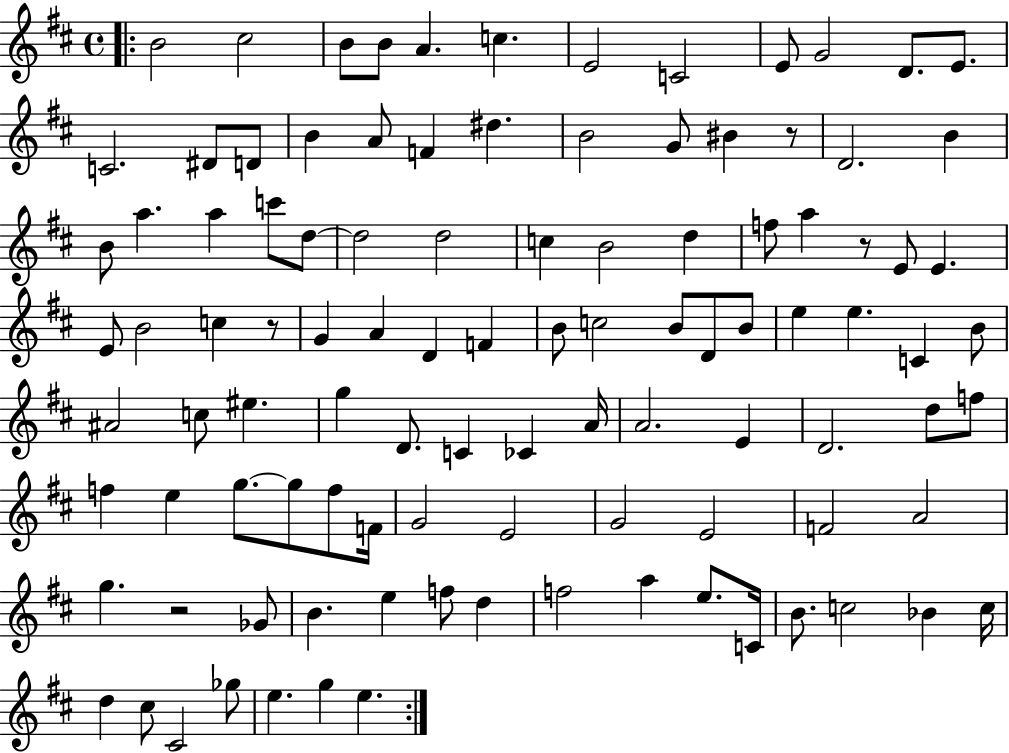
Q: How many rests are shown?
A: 4